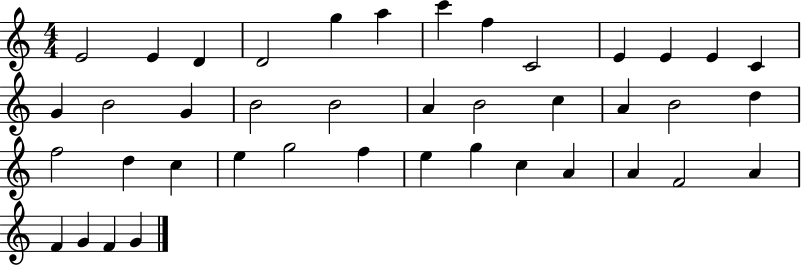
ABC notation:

X:1
T:
M:4/4
L:1/8
K:C
E4 E2 D2 | D4 g2 a2 | c'2 f2 C4 | E2 E2 E2 C2 |
G2 B4 G2 | B4 B4 | A2 B4 c2 | A2 B4 d2 |
f4 d2 c2 | e2 g4 f2 | e2 g2 c2 A2 | A2 F4 A2 |
F2 G2 F2 G2 |]